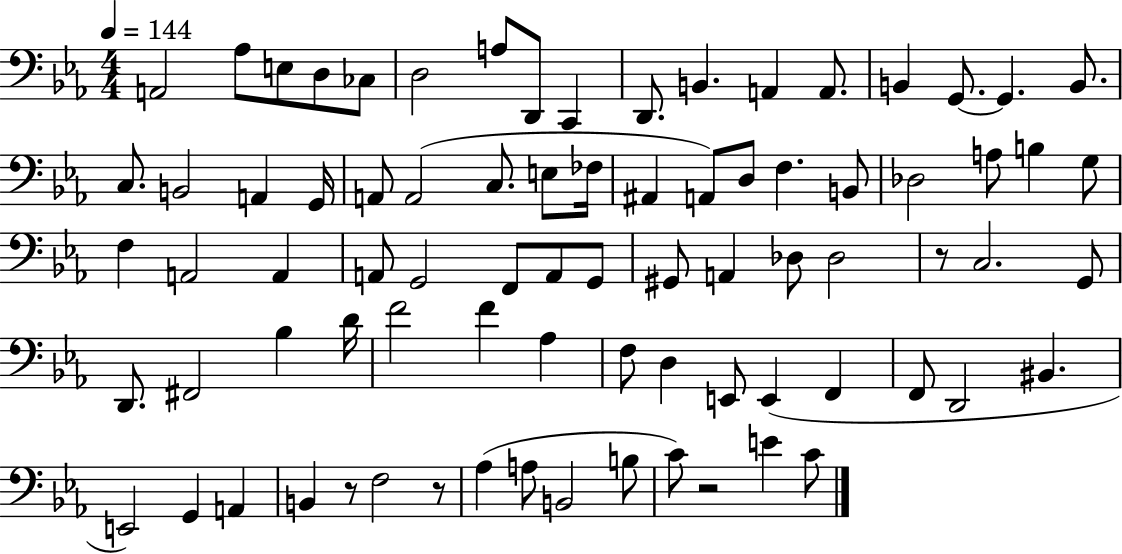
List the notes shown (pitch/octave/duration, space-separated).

A2/h Ab3/e E3/e D3/e Cb3/e D3/h A3/e D2/e C2/q D2/e. B2/q. A2/q A2/e. B2/q G2/e. G2/q. B2/e. C3/e. B2/h A2/q G2/s A2/e A2/h C3/e. E3/e Fb3/s A#2/q A2/e D3/e F3/q. B2/e Db3/h A3/e B3/q G3/e F3/q A2/h A2/q A2/e G2/h F2/e A2/e G2/e G#2/e A2/q Db3/e Db3/h R/e C3/h. G2/e D2/e. F#2/h Bb3/q D4/s F4/h F4/q Ab3/q F3/e D3/q E2/e E2/q F2/q F2/e D2/h B#2/q. E2/h G2/q A2/q B2/q R/e F3/h R/e Ab3/q A3/e B2/h B3/e C4/e R/h E4/q C4/e